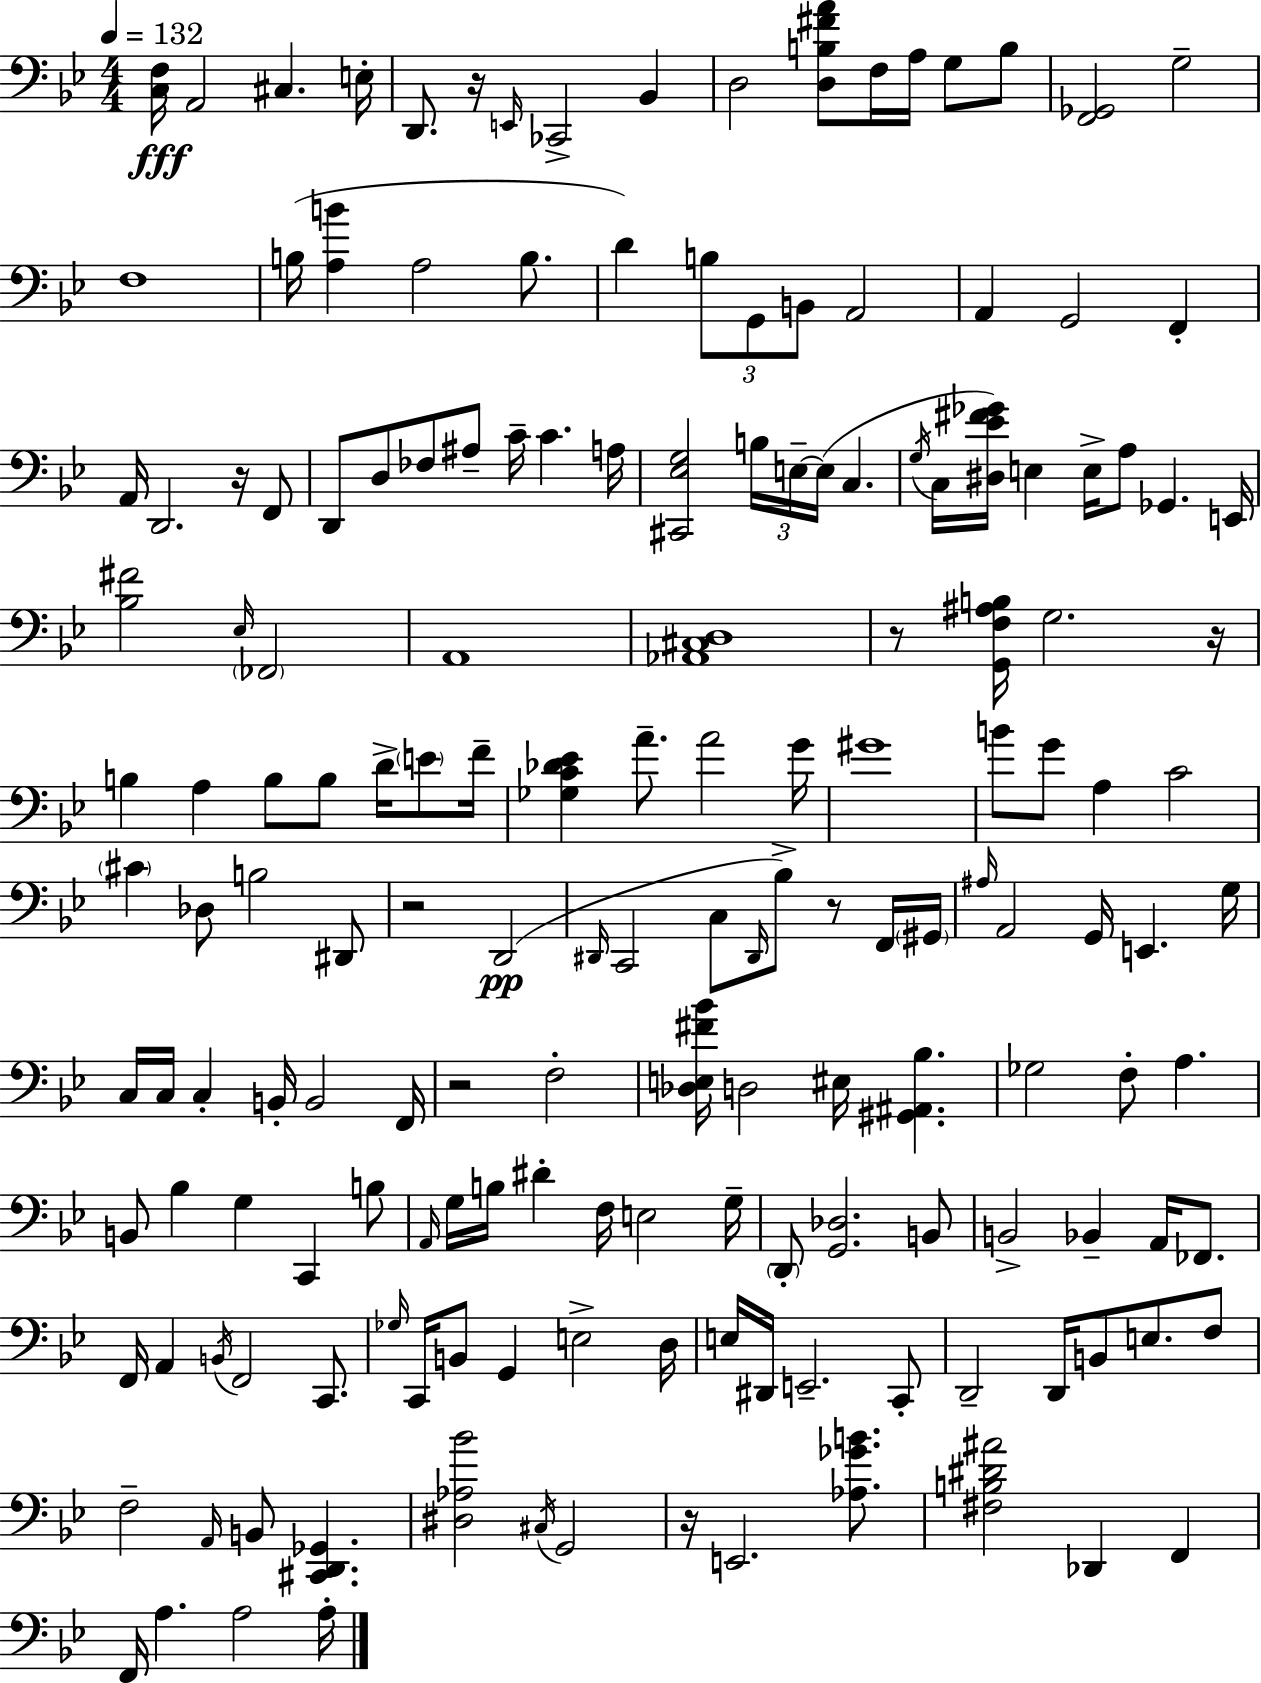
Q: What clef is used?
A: bass